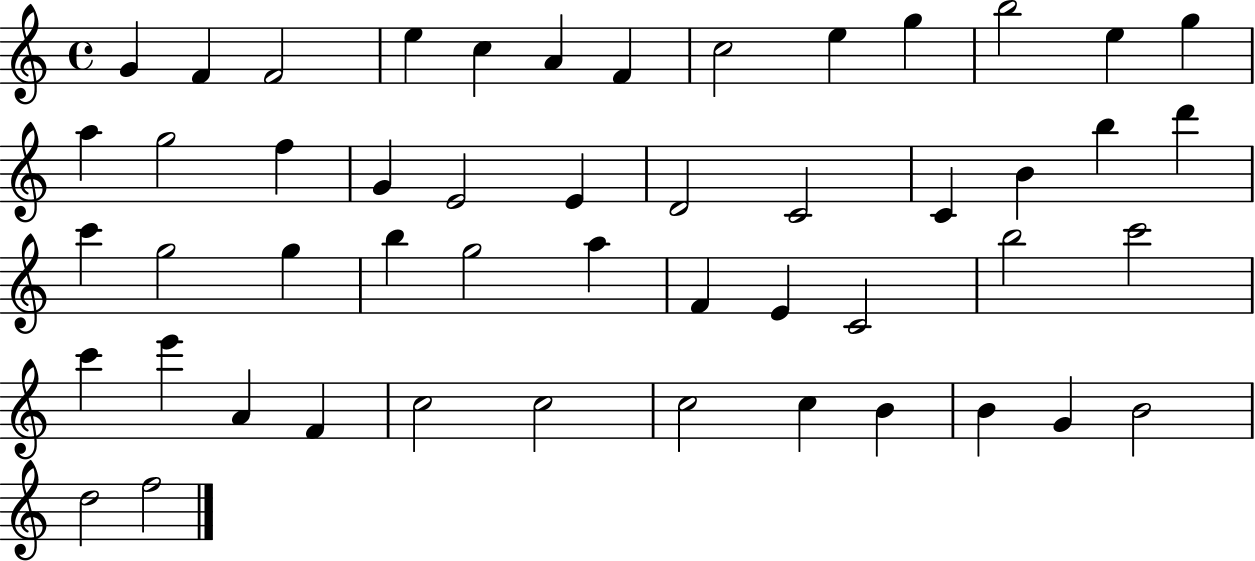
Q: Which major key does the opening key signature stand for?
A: C major